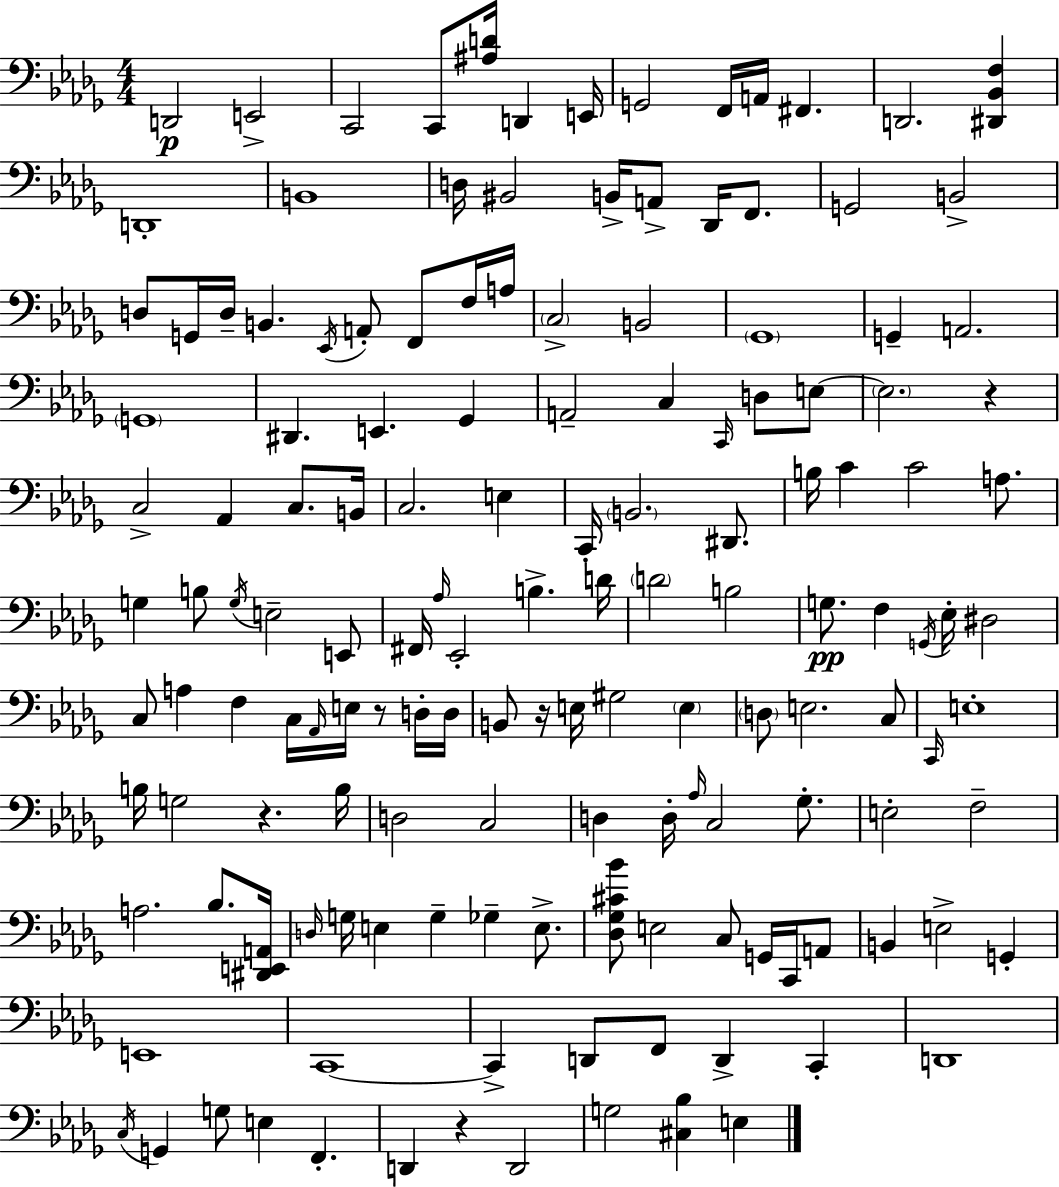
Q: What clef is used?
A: bass